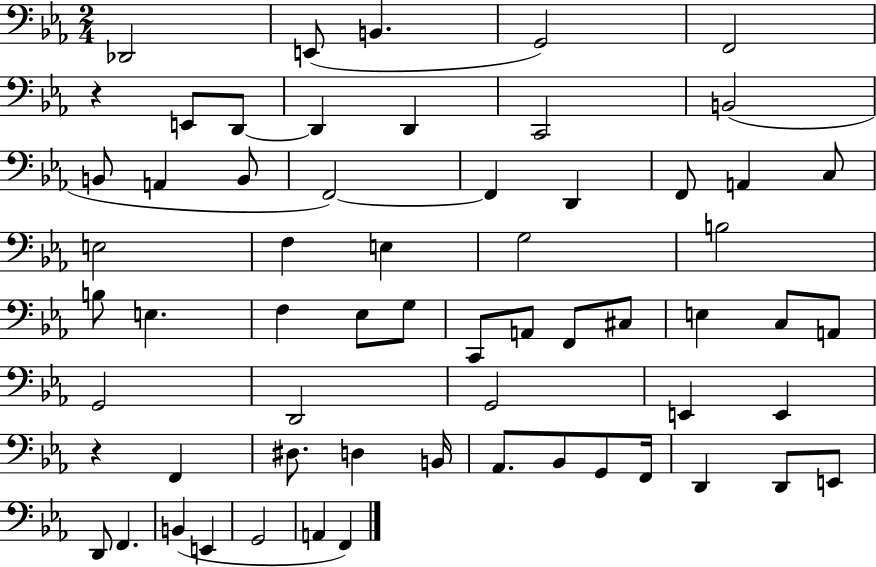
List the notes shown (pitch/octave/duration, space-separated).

Db2/h E2/e B2/q. G2/h F2/h R/q E2/e D2/e D2/q D2/q C2/h B2/h B2/e A2/q B2/e F2/h F2/q D2/q F2/e A2/q C3/e E3/h F3/q E3/q G3/h B3/h B3/e E3/q. F3/q Eb3/e G3/e C2/e A2/e F2/e C#3/e E3/q C3/e A2/e G2/h D2/h G2/h E2/q E2/q R/q F2/q D#3/e. D3/q B2/s Ab2/e. Bb2/e G2/e F2/s D2/q D2/e E2/e D2/e F2/q. B2/q E2/q G2/h A2/q F2/q